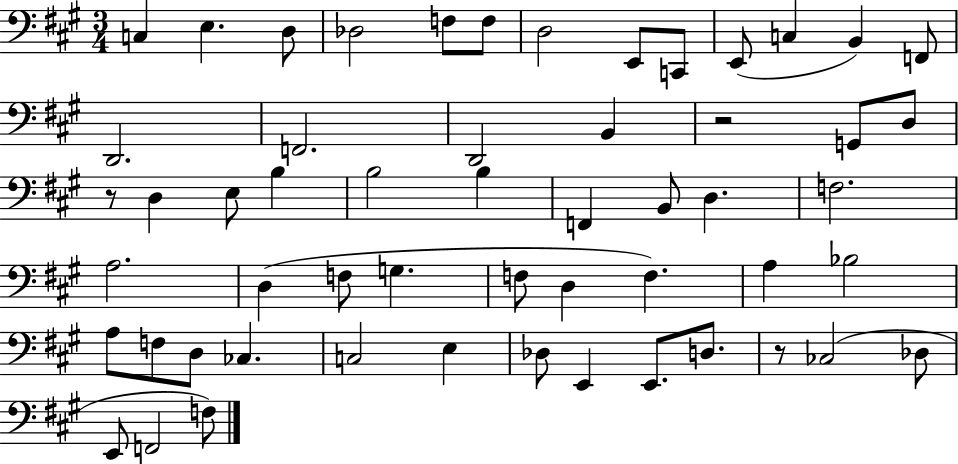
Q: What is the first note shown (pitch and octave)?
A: C3